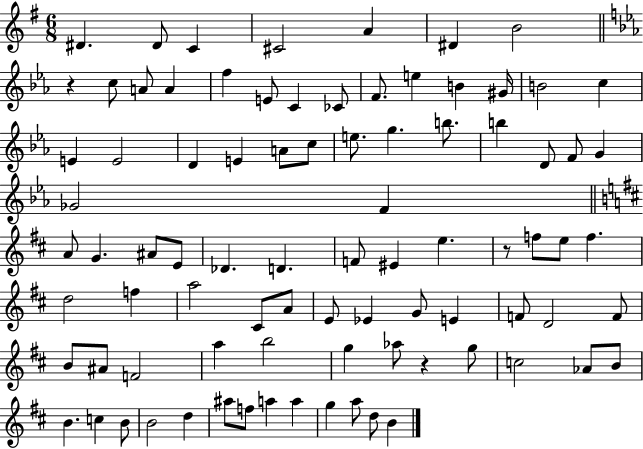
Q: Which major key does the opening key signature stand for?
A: G major